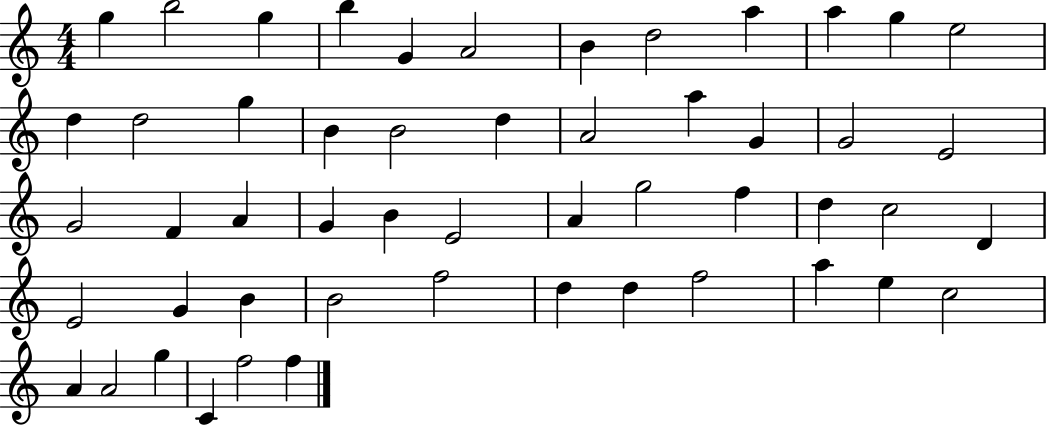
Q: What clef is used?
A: treble